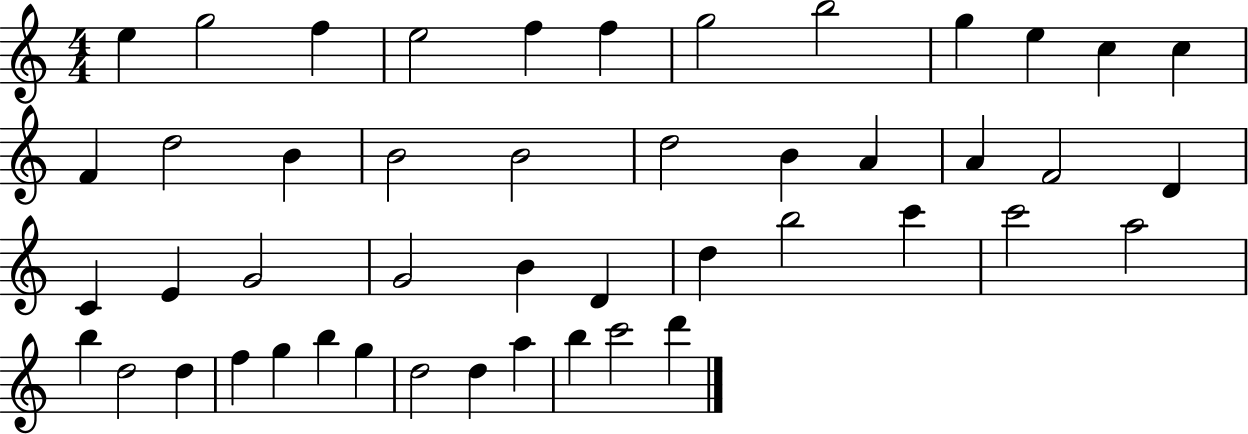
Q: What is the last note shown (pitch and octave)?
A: D6